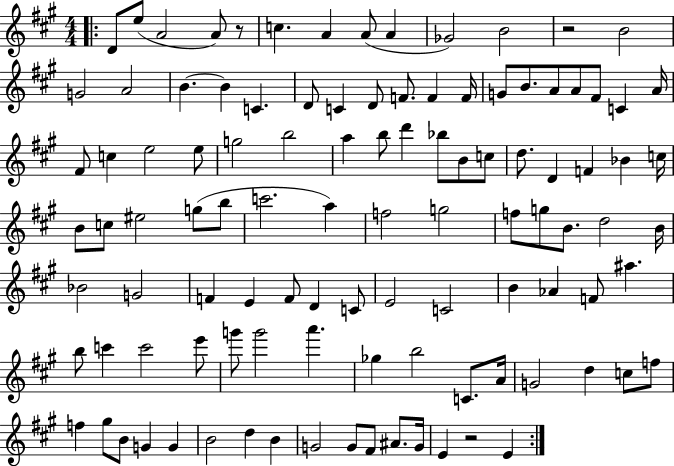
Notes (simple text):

D4/e E5/e A4/h A4/e R/e C5/q. A4/q A4/e A4/q Gb4/h B4/h R/h B4/h G4/h A4/h B4/q. B4/q C4/q. D4/e C4/q D4/e F4/e. F4/q F4/s G4/e B4/e. A4/e A4/e F#4/e C4/q A4/s F#4/e C5/q E5/h E5/e G5/h B5/h A5/q B5/e D6/q Bb5/e B4/e C5/e D5/e. D4/q F4/q Bb4/q C5/s B4/e C5/e E#5/h G5/e B5/e C6/h. A5/q F5/h G5/h F5/e G5/e B4/e. D5/h B4/s Bb4/h G4/h F4/q E4/q F4/e D4/q C4/e E4/h C4/h B4/q Ab4/q F4/e A#5/q. B5/e C6/q C6/h E6/e G6/e G6/h A6/q. Gb5/q B5/h C4/e. A4/s G4/h D5/q C5/e F5/e F5/q G#5/e B4/e G4/q G4/q B4/h D5/q B4/q G4/h G4/e F#4/e A#4/e. G4/s E4/q R/h E4/q